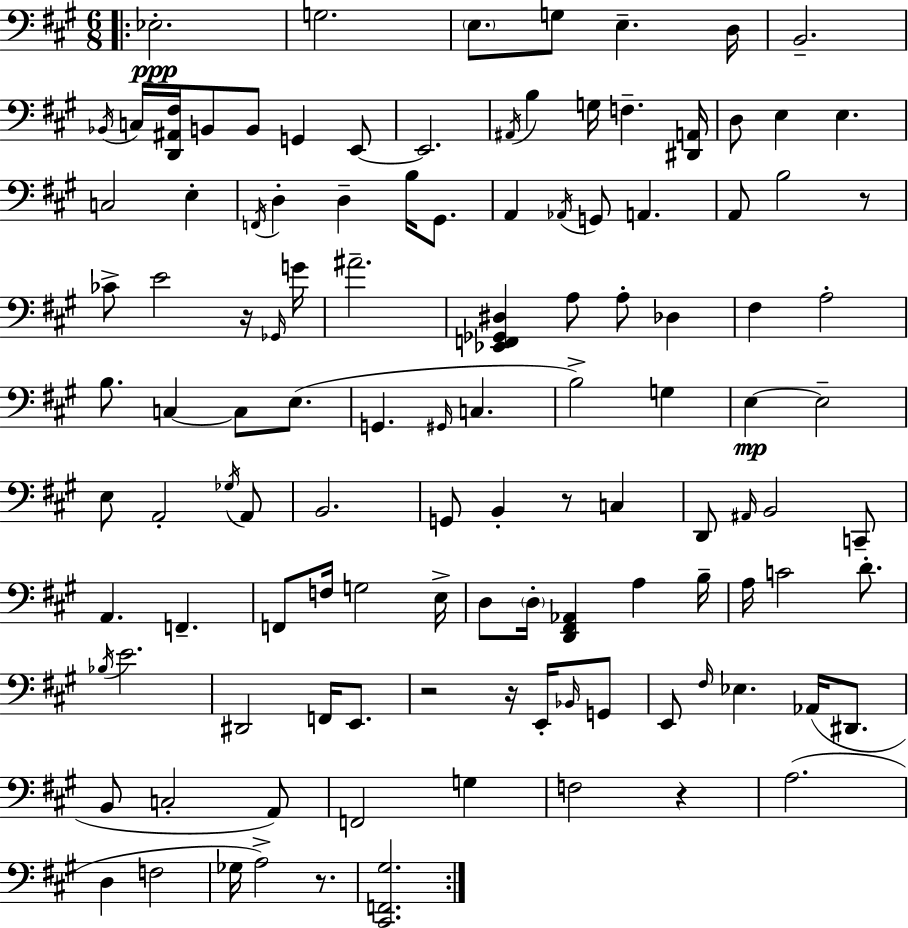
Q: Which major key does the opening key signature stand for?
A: A major